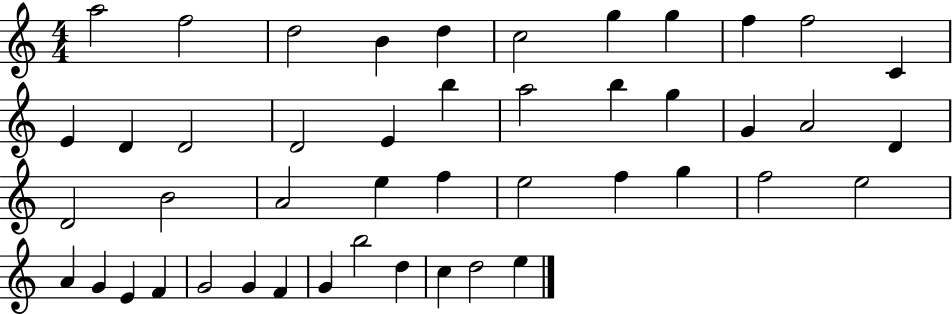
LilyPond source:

{
  \clef treble
  \numericTimeSignature
  \time 4/4
  \key c \major
  a''2 f''2 | d''2 b'4 d''4 | c''2 g''4 g''4 | f''4 f''2 c'4 | \break e'4 d'4 d'2 | d'2 e'4 b''4 | a''2 b''4 g''4 | g'4 a'2 d'4 | \break d'2 b'2 | a'2 e''4 f''4 | e''2 f''4 g''4 | f''2 e''2 | \break a'4 g'4 e'4 f'4 | g'2 g'4 f'4 | g'4 b''2 d''4 | c''4 d''2 e''4 | \break \bar "|."
}